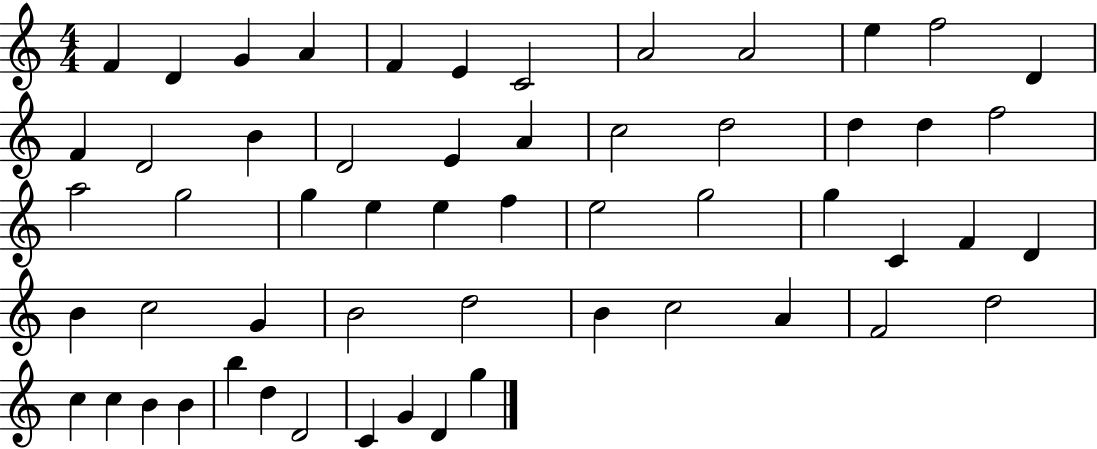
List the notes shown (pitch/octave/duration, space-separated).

F4/q D4/q G4/q A4/q F4/q E4/q C4/h A4/h A4/h E5/q F5/h D4/q F4/q D4/h B4/q D4/h E4/q A4/q C5/h D5/h D5/q D5/q F5/h A5/h G5/h G5/q E5/q E5/q F5/q E5/h G5/h G5/q C4/q F4/q D4/q B4/q C5/h G4/q B4/h D5/h B4/q C5/h A4/q F4/h D5/h C5/q C5/q B4/q B4/q B5/q D5/q D4/h C4/q G4/q D4/q G5/q